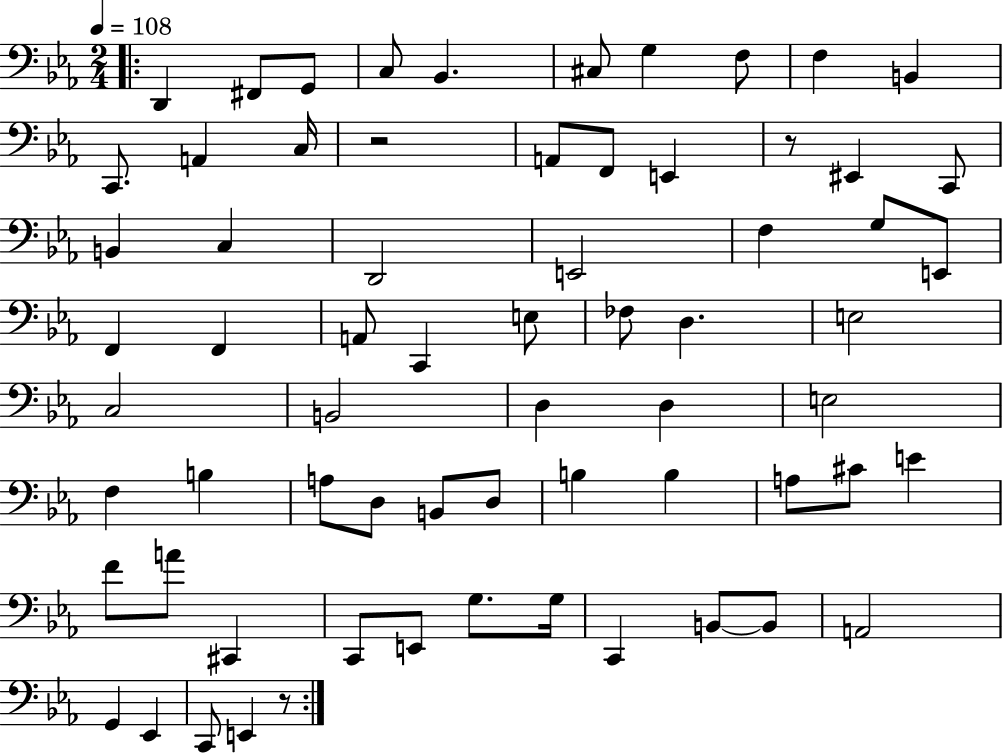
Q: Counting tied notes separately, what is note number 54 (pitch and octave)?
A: E2